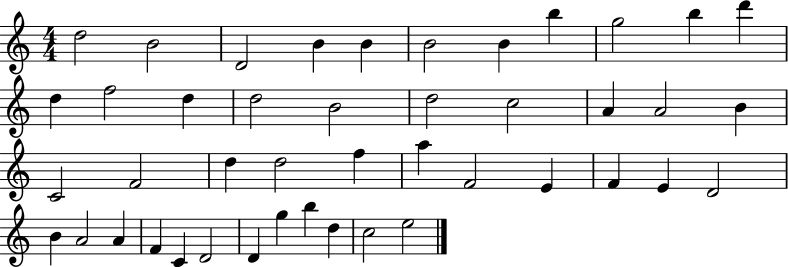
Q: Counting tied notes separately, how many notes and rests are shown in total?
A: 44